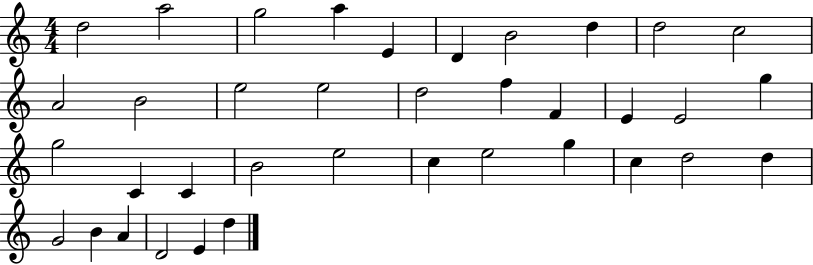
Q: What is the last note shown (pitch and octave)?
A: D5